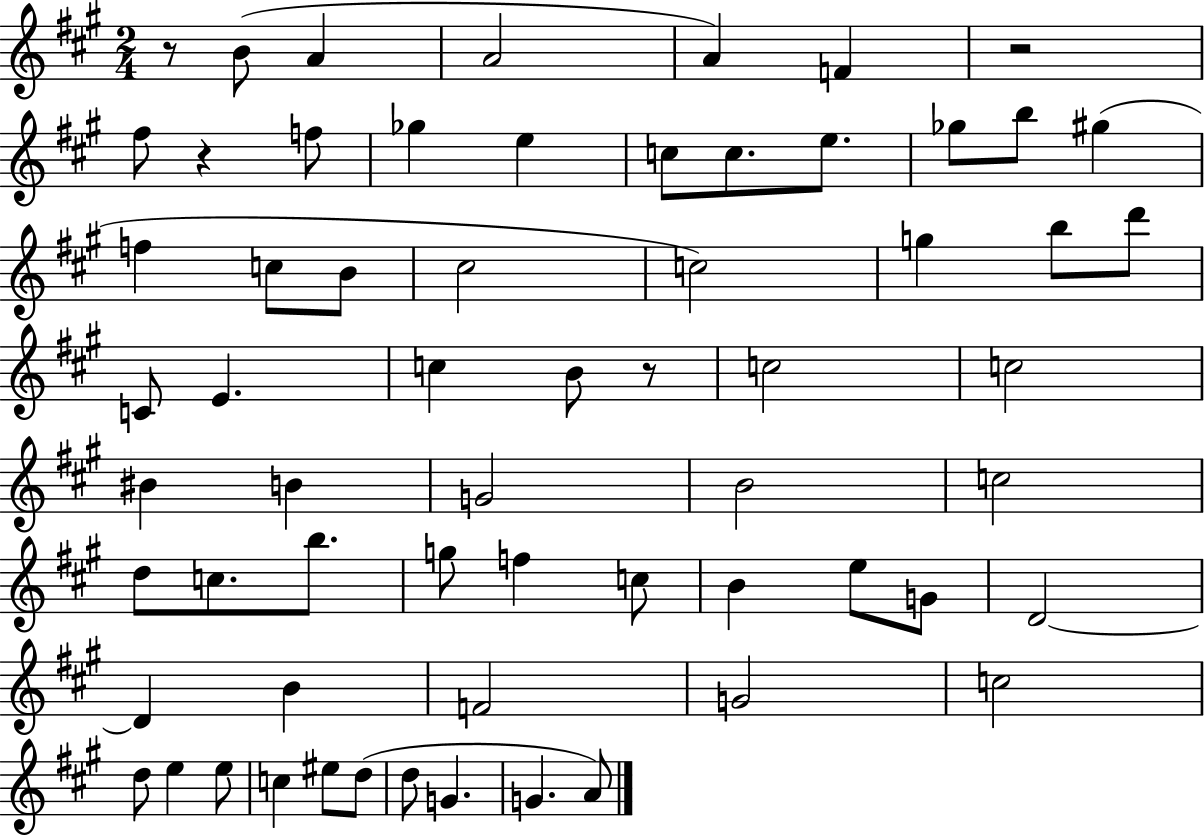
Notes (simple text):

R/e B4/e A4/q A4/h A4/q F4/q R/h F#5/e R/q F5/e Gb5/q E5/q C5/e C5/e. E5/e. Gb5/e B5/e G#5/q F5/q C5/e B4/e C#5/h C5/h G5/q B5/e D6/e C4/e E4/q. C5/q B4/e R/e C5/h C5/h B#4/q B4/q G4/h B4/h C5/h D5/e C5/e. B5/e. G5/e F5/q C5/e B4/q E5/e G4/e D4/h D4/q B4/q F4/h G4/h C5/h D5/e E5/q E5/e C5/q E#5/e D5/e D5/e G4/q. G4/q. A4/e